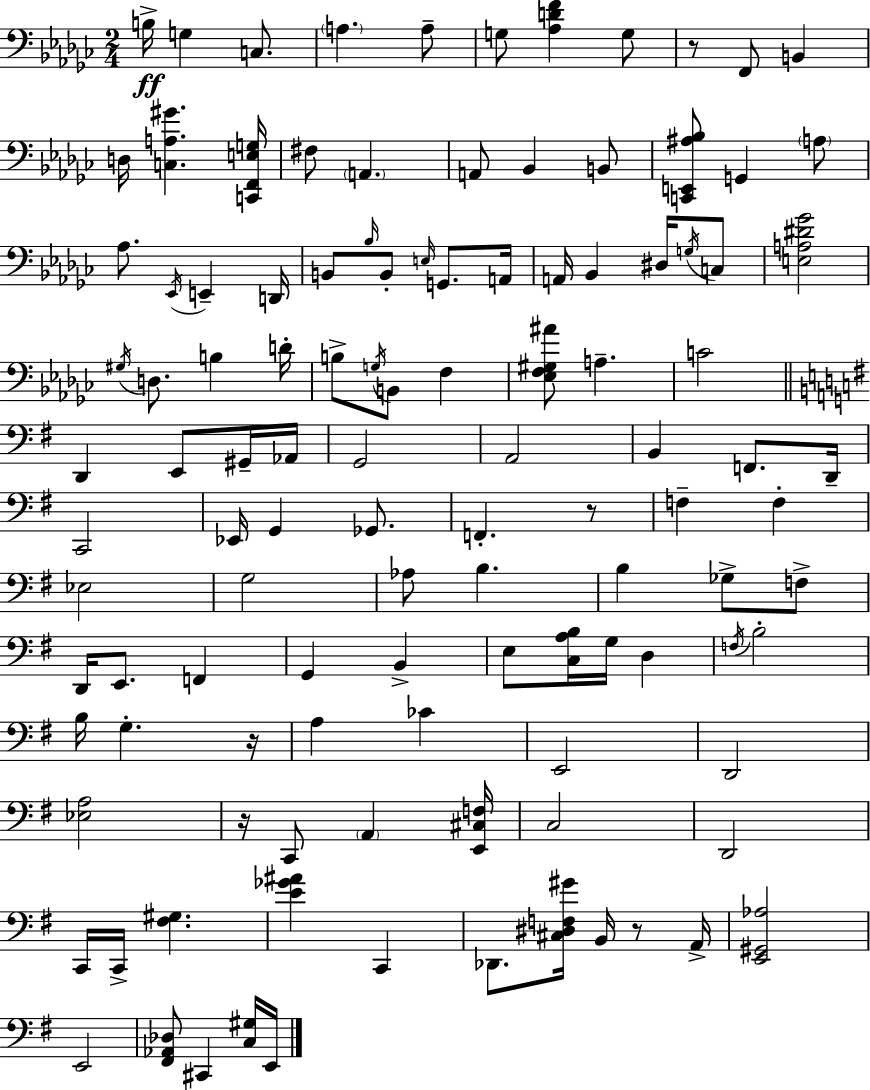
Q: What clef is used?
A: bass